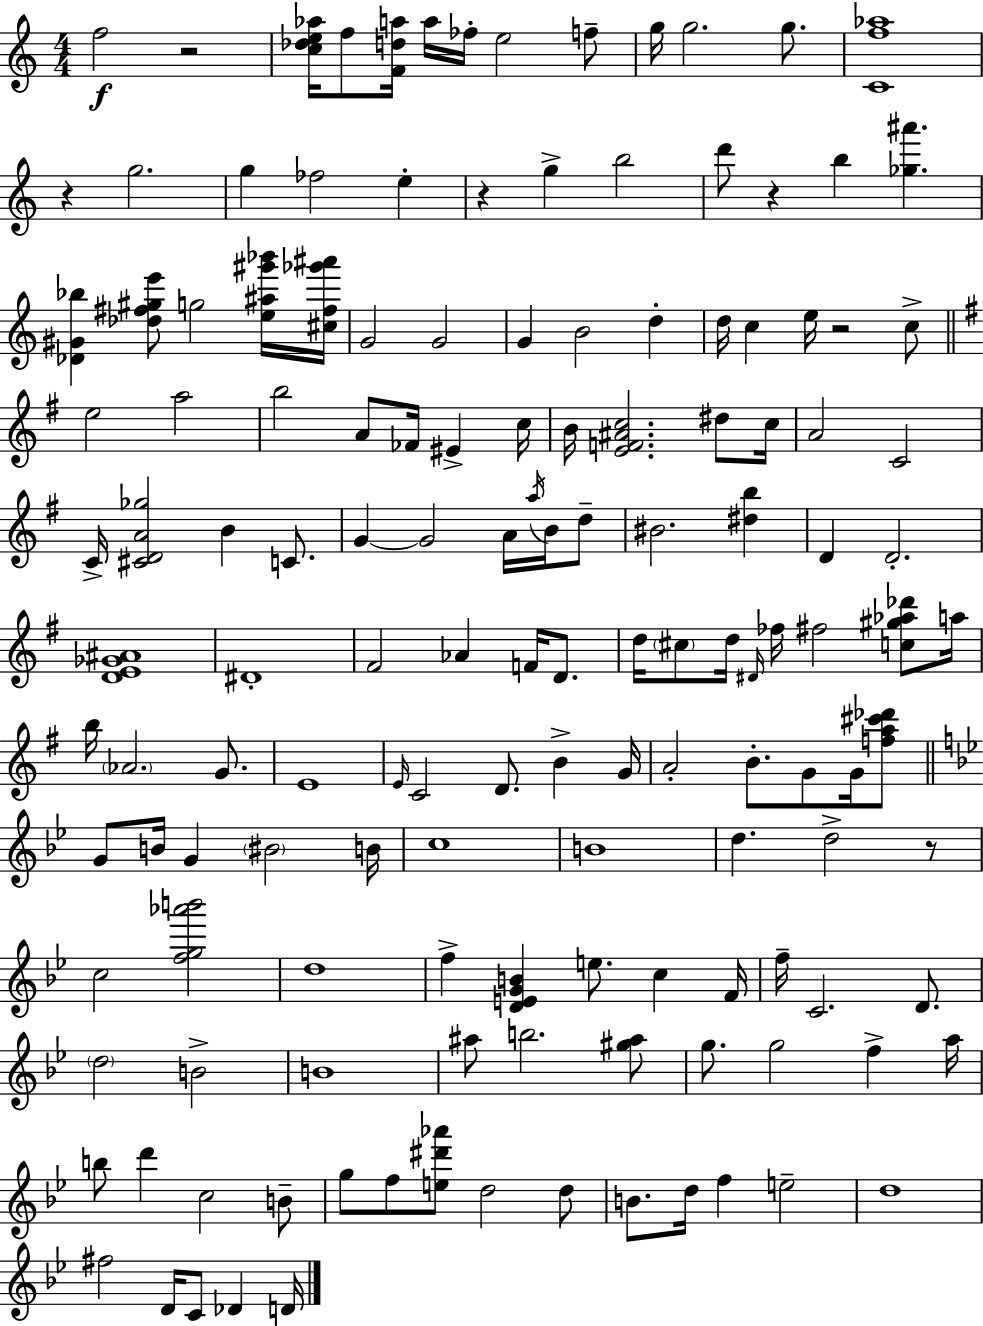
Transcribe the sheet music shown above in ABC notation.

X:1
T:
M:4/4
L:1/8
K:C
!f!f4 z4 | [c_de_a]/2 f [F=d=a]/2 =a/2 ._f/2 e4 !tenuto!=f | g/2 g6 g3/2 | [Cf_a]8 |
z2 g6 | g2 _f4 .e2 | z2 !accent!g2 b4 | d' z2 b2 [_g^a']3 |
[_D^G_b]2 [_d^f^ge'] =g4 [e^a^g'_b']/2 [^c^f_g'^a']/2 | G4 G4 | G2 B4 .d2 | d/2 c2 e/2 z4 !accent!c ||
K:G
e4 a4 | b4 A _F/2 !accent!^E2 c/2 | B/2 [E=F^Ac]6 ^d c/2 | A4 C4 |
!accent!C/2 [^CDA_g]4 B2 =C3/2 | G2- G4 A/2 {/a/2} B/2 !tenuto!d | ^B6 [^d=b]2 | D2 .D6 |
[DE_G^A]8 | .^D8 | F4 _A2 =F/2 D3/2 | d/2 ^c d/2 {^D/2} _f/2 ^f4 [=c^g_a_d'] =a/2 |
b/2 _A6 G3/2 | E8 | {E/2} C4 D3/2 !accent!B2 G/2 | .A4 .B3/2 G G/2 [=fa^c'_d'] ||
K:Bb
G =B/2 G2 ^B4 =B/2 | c8 | =B8 | d3 !accent!d4 z |
c4 [fg_a'=b']4 | d8 | !accent!f2 [D=EG=B]2 =e3/2 c2 F/2 | !tenuto!f/2 C6 D3/2 |
d4 !accent!=B4 | =B8 | ^a =b6 [^g^a] | g3/2 g4 !accent!f2 a/2 |
=b d'2 c4 !tenuto!=B | g f [=e^d'_a'] =d4 =d | =B3/2 d/2 f2 !tenuto!=e4 | d8 |
^f4 D/2 C _D2 =D/2 |]